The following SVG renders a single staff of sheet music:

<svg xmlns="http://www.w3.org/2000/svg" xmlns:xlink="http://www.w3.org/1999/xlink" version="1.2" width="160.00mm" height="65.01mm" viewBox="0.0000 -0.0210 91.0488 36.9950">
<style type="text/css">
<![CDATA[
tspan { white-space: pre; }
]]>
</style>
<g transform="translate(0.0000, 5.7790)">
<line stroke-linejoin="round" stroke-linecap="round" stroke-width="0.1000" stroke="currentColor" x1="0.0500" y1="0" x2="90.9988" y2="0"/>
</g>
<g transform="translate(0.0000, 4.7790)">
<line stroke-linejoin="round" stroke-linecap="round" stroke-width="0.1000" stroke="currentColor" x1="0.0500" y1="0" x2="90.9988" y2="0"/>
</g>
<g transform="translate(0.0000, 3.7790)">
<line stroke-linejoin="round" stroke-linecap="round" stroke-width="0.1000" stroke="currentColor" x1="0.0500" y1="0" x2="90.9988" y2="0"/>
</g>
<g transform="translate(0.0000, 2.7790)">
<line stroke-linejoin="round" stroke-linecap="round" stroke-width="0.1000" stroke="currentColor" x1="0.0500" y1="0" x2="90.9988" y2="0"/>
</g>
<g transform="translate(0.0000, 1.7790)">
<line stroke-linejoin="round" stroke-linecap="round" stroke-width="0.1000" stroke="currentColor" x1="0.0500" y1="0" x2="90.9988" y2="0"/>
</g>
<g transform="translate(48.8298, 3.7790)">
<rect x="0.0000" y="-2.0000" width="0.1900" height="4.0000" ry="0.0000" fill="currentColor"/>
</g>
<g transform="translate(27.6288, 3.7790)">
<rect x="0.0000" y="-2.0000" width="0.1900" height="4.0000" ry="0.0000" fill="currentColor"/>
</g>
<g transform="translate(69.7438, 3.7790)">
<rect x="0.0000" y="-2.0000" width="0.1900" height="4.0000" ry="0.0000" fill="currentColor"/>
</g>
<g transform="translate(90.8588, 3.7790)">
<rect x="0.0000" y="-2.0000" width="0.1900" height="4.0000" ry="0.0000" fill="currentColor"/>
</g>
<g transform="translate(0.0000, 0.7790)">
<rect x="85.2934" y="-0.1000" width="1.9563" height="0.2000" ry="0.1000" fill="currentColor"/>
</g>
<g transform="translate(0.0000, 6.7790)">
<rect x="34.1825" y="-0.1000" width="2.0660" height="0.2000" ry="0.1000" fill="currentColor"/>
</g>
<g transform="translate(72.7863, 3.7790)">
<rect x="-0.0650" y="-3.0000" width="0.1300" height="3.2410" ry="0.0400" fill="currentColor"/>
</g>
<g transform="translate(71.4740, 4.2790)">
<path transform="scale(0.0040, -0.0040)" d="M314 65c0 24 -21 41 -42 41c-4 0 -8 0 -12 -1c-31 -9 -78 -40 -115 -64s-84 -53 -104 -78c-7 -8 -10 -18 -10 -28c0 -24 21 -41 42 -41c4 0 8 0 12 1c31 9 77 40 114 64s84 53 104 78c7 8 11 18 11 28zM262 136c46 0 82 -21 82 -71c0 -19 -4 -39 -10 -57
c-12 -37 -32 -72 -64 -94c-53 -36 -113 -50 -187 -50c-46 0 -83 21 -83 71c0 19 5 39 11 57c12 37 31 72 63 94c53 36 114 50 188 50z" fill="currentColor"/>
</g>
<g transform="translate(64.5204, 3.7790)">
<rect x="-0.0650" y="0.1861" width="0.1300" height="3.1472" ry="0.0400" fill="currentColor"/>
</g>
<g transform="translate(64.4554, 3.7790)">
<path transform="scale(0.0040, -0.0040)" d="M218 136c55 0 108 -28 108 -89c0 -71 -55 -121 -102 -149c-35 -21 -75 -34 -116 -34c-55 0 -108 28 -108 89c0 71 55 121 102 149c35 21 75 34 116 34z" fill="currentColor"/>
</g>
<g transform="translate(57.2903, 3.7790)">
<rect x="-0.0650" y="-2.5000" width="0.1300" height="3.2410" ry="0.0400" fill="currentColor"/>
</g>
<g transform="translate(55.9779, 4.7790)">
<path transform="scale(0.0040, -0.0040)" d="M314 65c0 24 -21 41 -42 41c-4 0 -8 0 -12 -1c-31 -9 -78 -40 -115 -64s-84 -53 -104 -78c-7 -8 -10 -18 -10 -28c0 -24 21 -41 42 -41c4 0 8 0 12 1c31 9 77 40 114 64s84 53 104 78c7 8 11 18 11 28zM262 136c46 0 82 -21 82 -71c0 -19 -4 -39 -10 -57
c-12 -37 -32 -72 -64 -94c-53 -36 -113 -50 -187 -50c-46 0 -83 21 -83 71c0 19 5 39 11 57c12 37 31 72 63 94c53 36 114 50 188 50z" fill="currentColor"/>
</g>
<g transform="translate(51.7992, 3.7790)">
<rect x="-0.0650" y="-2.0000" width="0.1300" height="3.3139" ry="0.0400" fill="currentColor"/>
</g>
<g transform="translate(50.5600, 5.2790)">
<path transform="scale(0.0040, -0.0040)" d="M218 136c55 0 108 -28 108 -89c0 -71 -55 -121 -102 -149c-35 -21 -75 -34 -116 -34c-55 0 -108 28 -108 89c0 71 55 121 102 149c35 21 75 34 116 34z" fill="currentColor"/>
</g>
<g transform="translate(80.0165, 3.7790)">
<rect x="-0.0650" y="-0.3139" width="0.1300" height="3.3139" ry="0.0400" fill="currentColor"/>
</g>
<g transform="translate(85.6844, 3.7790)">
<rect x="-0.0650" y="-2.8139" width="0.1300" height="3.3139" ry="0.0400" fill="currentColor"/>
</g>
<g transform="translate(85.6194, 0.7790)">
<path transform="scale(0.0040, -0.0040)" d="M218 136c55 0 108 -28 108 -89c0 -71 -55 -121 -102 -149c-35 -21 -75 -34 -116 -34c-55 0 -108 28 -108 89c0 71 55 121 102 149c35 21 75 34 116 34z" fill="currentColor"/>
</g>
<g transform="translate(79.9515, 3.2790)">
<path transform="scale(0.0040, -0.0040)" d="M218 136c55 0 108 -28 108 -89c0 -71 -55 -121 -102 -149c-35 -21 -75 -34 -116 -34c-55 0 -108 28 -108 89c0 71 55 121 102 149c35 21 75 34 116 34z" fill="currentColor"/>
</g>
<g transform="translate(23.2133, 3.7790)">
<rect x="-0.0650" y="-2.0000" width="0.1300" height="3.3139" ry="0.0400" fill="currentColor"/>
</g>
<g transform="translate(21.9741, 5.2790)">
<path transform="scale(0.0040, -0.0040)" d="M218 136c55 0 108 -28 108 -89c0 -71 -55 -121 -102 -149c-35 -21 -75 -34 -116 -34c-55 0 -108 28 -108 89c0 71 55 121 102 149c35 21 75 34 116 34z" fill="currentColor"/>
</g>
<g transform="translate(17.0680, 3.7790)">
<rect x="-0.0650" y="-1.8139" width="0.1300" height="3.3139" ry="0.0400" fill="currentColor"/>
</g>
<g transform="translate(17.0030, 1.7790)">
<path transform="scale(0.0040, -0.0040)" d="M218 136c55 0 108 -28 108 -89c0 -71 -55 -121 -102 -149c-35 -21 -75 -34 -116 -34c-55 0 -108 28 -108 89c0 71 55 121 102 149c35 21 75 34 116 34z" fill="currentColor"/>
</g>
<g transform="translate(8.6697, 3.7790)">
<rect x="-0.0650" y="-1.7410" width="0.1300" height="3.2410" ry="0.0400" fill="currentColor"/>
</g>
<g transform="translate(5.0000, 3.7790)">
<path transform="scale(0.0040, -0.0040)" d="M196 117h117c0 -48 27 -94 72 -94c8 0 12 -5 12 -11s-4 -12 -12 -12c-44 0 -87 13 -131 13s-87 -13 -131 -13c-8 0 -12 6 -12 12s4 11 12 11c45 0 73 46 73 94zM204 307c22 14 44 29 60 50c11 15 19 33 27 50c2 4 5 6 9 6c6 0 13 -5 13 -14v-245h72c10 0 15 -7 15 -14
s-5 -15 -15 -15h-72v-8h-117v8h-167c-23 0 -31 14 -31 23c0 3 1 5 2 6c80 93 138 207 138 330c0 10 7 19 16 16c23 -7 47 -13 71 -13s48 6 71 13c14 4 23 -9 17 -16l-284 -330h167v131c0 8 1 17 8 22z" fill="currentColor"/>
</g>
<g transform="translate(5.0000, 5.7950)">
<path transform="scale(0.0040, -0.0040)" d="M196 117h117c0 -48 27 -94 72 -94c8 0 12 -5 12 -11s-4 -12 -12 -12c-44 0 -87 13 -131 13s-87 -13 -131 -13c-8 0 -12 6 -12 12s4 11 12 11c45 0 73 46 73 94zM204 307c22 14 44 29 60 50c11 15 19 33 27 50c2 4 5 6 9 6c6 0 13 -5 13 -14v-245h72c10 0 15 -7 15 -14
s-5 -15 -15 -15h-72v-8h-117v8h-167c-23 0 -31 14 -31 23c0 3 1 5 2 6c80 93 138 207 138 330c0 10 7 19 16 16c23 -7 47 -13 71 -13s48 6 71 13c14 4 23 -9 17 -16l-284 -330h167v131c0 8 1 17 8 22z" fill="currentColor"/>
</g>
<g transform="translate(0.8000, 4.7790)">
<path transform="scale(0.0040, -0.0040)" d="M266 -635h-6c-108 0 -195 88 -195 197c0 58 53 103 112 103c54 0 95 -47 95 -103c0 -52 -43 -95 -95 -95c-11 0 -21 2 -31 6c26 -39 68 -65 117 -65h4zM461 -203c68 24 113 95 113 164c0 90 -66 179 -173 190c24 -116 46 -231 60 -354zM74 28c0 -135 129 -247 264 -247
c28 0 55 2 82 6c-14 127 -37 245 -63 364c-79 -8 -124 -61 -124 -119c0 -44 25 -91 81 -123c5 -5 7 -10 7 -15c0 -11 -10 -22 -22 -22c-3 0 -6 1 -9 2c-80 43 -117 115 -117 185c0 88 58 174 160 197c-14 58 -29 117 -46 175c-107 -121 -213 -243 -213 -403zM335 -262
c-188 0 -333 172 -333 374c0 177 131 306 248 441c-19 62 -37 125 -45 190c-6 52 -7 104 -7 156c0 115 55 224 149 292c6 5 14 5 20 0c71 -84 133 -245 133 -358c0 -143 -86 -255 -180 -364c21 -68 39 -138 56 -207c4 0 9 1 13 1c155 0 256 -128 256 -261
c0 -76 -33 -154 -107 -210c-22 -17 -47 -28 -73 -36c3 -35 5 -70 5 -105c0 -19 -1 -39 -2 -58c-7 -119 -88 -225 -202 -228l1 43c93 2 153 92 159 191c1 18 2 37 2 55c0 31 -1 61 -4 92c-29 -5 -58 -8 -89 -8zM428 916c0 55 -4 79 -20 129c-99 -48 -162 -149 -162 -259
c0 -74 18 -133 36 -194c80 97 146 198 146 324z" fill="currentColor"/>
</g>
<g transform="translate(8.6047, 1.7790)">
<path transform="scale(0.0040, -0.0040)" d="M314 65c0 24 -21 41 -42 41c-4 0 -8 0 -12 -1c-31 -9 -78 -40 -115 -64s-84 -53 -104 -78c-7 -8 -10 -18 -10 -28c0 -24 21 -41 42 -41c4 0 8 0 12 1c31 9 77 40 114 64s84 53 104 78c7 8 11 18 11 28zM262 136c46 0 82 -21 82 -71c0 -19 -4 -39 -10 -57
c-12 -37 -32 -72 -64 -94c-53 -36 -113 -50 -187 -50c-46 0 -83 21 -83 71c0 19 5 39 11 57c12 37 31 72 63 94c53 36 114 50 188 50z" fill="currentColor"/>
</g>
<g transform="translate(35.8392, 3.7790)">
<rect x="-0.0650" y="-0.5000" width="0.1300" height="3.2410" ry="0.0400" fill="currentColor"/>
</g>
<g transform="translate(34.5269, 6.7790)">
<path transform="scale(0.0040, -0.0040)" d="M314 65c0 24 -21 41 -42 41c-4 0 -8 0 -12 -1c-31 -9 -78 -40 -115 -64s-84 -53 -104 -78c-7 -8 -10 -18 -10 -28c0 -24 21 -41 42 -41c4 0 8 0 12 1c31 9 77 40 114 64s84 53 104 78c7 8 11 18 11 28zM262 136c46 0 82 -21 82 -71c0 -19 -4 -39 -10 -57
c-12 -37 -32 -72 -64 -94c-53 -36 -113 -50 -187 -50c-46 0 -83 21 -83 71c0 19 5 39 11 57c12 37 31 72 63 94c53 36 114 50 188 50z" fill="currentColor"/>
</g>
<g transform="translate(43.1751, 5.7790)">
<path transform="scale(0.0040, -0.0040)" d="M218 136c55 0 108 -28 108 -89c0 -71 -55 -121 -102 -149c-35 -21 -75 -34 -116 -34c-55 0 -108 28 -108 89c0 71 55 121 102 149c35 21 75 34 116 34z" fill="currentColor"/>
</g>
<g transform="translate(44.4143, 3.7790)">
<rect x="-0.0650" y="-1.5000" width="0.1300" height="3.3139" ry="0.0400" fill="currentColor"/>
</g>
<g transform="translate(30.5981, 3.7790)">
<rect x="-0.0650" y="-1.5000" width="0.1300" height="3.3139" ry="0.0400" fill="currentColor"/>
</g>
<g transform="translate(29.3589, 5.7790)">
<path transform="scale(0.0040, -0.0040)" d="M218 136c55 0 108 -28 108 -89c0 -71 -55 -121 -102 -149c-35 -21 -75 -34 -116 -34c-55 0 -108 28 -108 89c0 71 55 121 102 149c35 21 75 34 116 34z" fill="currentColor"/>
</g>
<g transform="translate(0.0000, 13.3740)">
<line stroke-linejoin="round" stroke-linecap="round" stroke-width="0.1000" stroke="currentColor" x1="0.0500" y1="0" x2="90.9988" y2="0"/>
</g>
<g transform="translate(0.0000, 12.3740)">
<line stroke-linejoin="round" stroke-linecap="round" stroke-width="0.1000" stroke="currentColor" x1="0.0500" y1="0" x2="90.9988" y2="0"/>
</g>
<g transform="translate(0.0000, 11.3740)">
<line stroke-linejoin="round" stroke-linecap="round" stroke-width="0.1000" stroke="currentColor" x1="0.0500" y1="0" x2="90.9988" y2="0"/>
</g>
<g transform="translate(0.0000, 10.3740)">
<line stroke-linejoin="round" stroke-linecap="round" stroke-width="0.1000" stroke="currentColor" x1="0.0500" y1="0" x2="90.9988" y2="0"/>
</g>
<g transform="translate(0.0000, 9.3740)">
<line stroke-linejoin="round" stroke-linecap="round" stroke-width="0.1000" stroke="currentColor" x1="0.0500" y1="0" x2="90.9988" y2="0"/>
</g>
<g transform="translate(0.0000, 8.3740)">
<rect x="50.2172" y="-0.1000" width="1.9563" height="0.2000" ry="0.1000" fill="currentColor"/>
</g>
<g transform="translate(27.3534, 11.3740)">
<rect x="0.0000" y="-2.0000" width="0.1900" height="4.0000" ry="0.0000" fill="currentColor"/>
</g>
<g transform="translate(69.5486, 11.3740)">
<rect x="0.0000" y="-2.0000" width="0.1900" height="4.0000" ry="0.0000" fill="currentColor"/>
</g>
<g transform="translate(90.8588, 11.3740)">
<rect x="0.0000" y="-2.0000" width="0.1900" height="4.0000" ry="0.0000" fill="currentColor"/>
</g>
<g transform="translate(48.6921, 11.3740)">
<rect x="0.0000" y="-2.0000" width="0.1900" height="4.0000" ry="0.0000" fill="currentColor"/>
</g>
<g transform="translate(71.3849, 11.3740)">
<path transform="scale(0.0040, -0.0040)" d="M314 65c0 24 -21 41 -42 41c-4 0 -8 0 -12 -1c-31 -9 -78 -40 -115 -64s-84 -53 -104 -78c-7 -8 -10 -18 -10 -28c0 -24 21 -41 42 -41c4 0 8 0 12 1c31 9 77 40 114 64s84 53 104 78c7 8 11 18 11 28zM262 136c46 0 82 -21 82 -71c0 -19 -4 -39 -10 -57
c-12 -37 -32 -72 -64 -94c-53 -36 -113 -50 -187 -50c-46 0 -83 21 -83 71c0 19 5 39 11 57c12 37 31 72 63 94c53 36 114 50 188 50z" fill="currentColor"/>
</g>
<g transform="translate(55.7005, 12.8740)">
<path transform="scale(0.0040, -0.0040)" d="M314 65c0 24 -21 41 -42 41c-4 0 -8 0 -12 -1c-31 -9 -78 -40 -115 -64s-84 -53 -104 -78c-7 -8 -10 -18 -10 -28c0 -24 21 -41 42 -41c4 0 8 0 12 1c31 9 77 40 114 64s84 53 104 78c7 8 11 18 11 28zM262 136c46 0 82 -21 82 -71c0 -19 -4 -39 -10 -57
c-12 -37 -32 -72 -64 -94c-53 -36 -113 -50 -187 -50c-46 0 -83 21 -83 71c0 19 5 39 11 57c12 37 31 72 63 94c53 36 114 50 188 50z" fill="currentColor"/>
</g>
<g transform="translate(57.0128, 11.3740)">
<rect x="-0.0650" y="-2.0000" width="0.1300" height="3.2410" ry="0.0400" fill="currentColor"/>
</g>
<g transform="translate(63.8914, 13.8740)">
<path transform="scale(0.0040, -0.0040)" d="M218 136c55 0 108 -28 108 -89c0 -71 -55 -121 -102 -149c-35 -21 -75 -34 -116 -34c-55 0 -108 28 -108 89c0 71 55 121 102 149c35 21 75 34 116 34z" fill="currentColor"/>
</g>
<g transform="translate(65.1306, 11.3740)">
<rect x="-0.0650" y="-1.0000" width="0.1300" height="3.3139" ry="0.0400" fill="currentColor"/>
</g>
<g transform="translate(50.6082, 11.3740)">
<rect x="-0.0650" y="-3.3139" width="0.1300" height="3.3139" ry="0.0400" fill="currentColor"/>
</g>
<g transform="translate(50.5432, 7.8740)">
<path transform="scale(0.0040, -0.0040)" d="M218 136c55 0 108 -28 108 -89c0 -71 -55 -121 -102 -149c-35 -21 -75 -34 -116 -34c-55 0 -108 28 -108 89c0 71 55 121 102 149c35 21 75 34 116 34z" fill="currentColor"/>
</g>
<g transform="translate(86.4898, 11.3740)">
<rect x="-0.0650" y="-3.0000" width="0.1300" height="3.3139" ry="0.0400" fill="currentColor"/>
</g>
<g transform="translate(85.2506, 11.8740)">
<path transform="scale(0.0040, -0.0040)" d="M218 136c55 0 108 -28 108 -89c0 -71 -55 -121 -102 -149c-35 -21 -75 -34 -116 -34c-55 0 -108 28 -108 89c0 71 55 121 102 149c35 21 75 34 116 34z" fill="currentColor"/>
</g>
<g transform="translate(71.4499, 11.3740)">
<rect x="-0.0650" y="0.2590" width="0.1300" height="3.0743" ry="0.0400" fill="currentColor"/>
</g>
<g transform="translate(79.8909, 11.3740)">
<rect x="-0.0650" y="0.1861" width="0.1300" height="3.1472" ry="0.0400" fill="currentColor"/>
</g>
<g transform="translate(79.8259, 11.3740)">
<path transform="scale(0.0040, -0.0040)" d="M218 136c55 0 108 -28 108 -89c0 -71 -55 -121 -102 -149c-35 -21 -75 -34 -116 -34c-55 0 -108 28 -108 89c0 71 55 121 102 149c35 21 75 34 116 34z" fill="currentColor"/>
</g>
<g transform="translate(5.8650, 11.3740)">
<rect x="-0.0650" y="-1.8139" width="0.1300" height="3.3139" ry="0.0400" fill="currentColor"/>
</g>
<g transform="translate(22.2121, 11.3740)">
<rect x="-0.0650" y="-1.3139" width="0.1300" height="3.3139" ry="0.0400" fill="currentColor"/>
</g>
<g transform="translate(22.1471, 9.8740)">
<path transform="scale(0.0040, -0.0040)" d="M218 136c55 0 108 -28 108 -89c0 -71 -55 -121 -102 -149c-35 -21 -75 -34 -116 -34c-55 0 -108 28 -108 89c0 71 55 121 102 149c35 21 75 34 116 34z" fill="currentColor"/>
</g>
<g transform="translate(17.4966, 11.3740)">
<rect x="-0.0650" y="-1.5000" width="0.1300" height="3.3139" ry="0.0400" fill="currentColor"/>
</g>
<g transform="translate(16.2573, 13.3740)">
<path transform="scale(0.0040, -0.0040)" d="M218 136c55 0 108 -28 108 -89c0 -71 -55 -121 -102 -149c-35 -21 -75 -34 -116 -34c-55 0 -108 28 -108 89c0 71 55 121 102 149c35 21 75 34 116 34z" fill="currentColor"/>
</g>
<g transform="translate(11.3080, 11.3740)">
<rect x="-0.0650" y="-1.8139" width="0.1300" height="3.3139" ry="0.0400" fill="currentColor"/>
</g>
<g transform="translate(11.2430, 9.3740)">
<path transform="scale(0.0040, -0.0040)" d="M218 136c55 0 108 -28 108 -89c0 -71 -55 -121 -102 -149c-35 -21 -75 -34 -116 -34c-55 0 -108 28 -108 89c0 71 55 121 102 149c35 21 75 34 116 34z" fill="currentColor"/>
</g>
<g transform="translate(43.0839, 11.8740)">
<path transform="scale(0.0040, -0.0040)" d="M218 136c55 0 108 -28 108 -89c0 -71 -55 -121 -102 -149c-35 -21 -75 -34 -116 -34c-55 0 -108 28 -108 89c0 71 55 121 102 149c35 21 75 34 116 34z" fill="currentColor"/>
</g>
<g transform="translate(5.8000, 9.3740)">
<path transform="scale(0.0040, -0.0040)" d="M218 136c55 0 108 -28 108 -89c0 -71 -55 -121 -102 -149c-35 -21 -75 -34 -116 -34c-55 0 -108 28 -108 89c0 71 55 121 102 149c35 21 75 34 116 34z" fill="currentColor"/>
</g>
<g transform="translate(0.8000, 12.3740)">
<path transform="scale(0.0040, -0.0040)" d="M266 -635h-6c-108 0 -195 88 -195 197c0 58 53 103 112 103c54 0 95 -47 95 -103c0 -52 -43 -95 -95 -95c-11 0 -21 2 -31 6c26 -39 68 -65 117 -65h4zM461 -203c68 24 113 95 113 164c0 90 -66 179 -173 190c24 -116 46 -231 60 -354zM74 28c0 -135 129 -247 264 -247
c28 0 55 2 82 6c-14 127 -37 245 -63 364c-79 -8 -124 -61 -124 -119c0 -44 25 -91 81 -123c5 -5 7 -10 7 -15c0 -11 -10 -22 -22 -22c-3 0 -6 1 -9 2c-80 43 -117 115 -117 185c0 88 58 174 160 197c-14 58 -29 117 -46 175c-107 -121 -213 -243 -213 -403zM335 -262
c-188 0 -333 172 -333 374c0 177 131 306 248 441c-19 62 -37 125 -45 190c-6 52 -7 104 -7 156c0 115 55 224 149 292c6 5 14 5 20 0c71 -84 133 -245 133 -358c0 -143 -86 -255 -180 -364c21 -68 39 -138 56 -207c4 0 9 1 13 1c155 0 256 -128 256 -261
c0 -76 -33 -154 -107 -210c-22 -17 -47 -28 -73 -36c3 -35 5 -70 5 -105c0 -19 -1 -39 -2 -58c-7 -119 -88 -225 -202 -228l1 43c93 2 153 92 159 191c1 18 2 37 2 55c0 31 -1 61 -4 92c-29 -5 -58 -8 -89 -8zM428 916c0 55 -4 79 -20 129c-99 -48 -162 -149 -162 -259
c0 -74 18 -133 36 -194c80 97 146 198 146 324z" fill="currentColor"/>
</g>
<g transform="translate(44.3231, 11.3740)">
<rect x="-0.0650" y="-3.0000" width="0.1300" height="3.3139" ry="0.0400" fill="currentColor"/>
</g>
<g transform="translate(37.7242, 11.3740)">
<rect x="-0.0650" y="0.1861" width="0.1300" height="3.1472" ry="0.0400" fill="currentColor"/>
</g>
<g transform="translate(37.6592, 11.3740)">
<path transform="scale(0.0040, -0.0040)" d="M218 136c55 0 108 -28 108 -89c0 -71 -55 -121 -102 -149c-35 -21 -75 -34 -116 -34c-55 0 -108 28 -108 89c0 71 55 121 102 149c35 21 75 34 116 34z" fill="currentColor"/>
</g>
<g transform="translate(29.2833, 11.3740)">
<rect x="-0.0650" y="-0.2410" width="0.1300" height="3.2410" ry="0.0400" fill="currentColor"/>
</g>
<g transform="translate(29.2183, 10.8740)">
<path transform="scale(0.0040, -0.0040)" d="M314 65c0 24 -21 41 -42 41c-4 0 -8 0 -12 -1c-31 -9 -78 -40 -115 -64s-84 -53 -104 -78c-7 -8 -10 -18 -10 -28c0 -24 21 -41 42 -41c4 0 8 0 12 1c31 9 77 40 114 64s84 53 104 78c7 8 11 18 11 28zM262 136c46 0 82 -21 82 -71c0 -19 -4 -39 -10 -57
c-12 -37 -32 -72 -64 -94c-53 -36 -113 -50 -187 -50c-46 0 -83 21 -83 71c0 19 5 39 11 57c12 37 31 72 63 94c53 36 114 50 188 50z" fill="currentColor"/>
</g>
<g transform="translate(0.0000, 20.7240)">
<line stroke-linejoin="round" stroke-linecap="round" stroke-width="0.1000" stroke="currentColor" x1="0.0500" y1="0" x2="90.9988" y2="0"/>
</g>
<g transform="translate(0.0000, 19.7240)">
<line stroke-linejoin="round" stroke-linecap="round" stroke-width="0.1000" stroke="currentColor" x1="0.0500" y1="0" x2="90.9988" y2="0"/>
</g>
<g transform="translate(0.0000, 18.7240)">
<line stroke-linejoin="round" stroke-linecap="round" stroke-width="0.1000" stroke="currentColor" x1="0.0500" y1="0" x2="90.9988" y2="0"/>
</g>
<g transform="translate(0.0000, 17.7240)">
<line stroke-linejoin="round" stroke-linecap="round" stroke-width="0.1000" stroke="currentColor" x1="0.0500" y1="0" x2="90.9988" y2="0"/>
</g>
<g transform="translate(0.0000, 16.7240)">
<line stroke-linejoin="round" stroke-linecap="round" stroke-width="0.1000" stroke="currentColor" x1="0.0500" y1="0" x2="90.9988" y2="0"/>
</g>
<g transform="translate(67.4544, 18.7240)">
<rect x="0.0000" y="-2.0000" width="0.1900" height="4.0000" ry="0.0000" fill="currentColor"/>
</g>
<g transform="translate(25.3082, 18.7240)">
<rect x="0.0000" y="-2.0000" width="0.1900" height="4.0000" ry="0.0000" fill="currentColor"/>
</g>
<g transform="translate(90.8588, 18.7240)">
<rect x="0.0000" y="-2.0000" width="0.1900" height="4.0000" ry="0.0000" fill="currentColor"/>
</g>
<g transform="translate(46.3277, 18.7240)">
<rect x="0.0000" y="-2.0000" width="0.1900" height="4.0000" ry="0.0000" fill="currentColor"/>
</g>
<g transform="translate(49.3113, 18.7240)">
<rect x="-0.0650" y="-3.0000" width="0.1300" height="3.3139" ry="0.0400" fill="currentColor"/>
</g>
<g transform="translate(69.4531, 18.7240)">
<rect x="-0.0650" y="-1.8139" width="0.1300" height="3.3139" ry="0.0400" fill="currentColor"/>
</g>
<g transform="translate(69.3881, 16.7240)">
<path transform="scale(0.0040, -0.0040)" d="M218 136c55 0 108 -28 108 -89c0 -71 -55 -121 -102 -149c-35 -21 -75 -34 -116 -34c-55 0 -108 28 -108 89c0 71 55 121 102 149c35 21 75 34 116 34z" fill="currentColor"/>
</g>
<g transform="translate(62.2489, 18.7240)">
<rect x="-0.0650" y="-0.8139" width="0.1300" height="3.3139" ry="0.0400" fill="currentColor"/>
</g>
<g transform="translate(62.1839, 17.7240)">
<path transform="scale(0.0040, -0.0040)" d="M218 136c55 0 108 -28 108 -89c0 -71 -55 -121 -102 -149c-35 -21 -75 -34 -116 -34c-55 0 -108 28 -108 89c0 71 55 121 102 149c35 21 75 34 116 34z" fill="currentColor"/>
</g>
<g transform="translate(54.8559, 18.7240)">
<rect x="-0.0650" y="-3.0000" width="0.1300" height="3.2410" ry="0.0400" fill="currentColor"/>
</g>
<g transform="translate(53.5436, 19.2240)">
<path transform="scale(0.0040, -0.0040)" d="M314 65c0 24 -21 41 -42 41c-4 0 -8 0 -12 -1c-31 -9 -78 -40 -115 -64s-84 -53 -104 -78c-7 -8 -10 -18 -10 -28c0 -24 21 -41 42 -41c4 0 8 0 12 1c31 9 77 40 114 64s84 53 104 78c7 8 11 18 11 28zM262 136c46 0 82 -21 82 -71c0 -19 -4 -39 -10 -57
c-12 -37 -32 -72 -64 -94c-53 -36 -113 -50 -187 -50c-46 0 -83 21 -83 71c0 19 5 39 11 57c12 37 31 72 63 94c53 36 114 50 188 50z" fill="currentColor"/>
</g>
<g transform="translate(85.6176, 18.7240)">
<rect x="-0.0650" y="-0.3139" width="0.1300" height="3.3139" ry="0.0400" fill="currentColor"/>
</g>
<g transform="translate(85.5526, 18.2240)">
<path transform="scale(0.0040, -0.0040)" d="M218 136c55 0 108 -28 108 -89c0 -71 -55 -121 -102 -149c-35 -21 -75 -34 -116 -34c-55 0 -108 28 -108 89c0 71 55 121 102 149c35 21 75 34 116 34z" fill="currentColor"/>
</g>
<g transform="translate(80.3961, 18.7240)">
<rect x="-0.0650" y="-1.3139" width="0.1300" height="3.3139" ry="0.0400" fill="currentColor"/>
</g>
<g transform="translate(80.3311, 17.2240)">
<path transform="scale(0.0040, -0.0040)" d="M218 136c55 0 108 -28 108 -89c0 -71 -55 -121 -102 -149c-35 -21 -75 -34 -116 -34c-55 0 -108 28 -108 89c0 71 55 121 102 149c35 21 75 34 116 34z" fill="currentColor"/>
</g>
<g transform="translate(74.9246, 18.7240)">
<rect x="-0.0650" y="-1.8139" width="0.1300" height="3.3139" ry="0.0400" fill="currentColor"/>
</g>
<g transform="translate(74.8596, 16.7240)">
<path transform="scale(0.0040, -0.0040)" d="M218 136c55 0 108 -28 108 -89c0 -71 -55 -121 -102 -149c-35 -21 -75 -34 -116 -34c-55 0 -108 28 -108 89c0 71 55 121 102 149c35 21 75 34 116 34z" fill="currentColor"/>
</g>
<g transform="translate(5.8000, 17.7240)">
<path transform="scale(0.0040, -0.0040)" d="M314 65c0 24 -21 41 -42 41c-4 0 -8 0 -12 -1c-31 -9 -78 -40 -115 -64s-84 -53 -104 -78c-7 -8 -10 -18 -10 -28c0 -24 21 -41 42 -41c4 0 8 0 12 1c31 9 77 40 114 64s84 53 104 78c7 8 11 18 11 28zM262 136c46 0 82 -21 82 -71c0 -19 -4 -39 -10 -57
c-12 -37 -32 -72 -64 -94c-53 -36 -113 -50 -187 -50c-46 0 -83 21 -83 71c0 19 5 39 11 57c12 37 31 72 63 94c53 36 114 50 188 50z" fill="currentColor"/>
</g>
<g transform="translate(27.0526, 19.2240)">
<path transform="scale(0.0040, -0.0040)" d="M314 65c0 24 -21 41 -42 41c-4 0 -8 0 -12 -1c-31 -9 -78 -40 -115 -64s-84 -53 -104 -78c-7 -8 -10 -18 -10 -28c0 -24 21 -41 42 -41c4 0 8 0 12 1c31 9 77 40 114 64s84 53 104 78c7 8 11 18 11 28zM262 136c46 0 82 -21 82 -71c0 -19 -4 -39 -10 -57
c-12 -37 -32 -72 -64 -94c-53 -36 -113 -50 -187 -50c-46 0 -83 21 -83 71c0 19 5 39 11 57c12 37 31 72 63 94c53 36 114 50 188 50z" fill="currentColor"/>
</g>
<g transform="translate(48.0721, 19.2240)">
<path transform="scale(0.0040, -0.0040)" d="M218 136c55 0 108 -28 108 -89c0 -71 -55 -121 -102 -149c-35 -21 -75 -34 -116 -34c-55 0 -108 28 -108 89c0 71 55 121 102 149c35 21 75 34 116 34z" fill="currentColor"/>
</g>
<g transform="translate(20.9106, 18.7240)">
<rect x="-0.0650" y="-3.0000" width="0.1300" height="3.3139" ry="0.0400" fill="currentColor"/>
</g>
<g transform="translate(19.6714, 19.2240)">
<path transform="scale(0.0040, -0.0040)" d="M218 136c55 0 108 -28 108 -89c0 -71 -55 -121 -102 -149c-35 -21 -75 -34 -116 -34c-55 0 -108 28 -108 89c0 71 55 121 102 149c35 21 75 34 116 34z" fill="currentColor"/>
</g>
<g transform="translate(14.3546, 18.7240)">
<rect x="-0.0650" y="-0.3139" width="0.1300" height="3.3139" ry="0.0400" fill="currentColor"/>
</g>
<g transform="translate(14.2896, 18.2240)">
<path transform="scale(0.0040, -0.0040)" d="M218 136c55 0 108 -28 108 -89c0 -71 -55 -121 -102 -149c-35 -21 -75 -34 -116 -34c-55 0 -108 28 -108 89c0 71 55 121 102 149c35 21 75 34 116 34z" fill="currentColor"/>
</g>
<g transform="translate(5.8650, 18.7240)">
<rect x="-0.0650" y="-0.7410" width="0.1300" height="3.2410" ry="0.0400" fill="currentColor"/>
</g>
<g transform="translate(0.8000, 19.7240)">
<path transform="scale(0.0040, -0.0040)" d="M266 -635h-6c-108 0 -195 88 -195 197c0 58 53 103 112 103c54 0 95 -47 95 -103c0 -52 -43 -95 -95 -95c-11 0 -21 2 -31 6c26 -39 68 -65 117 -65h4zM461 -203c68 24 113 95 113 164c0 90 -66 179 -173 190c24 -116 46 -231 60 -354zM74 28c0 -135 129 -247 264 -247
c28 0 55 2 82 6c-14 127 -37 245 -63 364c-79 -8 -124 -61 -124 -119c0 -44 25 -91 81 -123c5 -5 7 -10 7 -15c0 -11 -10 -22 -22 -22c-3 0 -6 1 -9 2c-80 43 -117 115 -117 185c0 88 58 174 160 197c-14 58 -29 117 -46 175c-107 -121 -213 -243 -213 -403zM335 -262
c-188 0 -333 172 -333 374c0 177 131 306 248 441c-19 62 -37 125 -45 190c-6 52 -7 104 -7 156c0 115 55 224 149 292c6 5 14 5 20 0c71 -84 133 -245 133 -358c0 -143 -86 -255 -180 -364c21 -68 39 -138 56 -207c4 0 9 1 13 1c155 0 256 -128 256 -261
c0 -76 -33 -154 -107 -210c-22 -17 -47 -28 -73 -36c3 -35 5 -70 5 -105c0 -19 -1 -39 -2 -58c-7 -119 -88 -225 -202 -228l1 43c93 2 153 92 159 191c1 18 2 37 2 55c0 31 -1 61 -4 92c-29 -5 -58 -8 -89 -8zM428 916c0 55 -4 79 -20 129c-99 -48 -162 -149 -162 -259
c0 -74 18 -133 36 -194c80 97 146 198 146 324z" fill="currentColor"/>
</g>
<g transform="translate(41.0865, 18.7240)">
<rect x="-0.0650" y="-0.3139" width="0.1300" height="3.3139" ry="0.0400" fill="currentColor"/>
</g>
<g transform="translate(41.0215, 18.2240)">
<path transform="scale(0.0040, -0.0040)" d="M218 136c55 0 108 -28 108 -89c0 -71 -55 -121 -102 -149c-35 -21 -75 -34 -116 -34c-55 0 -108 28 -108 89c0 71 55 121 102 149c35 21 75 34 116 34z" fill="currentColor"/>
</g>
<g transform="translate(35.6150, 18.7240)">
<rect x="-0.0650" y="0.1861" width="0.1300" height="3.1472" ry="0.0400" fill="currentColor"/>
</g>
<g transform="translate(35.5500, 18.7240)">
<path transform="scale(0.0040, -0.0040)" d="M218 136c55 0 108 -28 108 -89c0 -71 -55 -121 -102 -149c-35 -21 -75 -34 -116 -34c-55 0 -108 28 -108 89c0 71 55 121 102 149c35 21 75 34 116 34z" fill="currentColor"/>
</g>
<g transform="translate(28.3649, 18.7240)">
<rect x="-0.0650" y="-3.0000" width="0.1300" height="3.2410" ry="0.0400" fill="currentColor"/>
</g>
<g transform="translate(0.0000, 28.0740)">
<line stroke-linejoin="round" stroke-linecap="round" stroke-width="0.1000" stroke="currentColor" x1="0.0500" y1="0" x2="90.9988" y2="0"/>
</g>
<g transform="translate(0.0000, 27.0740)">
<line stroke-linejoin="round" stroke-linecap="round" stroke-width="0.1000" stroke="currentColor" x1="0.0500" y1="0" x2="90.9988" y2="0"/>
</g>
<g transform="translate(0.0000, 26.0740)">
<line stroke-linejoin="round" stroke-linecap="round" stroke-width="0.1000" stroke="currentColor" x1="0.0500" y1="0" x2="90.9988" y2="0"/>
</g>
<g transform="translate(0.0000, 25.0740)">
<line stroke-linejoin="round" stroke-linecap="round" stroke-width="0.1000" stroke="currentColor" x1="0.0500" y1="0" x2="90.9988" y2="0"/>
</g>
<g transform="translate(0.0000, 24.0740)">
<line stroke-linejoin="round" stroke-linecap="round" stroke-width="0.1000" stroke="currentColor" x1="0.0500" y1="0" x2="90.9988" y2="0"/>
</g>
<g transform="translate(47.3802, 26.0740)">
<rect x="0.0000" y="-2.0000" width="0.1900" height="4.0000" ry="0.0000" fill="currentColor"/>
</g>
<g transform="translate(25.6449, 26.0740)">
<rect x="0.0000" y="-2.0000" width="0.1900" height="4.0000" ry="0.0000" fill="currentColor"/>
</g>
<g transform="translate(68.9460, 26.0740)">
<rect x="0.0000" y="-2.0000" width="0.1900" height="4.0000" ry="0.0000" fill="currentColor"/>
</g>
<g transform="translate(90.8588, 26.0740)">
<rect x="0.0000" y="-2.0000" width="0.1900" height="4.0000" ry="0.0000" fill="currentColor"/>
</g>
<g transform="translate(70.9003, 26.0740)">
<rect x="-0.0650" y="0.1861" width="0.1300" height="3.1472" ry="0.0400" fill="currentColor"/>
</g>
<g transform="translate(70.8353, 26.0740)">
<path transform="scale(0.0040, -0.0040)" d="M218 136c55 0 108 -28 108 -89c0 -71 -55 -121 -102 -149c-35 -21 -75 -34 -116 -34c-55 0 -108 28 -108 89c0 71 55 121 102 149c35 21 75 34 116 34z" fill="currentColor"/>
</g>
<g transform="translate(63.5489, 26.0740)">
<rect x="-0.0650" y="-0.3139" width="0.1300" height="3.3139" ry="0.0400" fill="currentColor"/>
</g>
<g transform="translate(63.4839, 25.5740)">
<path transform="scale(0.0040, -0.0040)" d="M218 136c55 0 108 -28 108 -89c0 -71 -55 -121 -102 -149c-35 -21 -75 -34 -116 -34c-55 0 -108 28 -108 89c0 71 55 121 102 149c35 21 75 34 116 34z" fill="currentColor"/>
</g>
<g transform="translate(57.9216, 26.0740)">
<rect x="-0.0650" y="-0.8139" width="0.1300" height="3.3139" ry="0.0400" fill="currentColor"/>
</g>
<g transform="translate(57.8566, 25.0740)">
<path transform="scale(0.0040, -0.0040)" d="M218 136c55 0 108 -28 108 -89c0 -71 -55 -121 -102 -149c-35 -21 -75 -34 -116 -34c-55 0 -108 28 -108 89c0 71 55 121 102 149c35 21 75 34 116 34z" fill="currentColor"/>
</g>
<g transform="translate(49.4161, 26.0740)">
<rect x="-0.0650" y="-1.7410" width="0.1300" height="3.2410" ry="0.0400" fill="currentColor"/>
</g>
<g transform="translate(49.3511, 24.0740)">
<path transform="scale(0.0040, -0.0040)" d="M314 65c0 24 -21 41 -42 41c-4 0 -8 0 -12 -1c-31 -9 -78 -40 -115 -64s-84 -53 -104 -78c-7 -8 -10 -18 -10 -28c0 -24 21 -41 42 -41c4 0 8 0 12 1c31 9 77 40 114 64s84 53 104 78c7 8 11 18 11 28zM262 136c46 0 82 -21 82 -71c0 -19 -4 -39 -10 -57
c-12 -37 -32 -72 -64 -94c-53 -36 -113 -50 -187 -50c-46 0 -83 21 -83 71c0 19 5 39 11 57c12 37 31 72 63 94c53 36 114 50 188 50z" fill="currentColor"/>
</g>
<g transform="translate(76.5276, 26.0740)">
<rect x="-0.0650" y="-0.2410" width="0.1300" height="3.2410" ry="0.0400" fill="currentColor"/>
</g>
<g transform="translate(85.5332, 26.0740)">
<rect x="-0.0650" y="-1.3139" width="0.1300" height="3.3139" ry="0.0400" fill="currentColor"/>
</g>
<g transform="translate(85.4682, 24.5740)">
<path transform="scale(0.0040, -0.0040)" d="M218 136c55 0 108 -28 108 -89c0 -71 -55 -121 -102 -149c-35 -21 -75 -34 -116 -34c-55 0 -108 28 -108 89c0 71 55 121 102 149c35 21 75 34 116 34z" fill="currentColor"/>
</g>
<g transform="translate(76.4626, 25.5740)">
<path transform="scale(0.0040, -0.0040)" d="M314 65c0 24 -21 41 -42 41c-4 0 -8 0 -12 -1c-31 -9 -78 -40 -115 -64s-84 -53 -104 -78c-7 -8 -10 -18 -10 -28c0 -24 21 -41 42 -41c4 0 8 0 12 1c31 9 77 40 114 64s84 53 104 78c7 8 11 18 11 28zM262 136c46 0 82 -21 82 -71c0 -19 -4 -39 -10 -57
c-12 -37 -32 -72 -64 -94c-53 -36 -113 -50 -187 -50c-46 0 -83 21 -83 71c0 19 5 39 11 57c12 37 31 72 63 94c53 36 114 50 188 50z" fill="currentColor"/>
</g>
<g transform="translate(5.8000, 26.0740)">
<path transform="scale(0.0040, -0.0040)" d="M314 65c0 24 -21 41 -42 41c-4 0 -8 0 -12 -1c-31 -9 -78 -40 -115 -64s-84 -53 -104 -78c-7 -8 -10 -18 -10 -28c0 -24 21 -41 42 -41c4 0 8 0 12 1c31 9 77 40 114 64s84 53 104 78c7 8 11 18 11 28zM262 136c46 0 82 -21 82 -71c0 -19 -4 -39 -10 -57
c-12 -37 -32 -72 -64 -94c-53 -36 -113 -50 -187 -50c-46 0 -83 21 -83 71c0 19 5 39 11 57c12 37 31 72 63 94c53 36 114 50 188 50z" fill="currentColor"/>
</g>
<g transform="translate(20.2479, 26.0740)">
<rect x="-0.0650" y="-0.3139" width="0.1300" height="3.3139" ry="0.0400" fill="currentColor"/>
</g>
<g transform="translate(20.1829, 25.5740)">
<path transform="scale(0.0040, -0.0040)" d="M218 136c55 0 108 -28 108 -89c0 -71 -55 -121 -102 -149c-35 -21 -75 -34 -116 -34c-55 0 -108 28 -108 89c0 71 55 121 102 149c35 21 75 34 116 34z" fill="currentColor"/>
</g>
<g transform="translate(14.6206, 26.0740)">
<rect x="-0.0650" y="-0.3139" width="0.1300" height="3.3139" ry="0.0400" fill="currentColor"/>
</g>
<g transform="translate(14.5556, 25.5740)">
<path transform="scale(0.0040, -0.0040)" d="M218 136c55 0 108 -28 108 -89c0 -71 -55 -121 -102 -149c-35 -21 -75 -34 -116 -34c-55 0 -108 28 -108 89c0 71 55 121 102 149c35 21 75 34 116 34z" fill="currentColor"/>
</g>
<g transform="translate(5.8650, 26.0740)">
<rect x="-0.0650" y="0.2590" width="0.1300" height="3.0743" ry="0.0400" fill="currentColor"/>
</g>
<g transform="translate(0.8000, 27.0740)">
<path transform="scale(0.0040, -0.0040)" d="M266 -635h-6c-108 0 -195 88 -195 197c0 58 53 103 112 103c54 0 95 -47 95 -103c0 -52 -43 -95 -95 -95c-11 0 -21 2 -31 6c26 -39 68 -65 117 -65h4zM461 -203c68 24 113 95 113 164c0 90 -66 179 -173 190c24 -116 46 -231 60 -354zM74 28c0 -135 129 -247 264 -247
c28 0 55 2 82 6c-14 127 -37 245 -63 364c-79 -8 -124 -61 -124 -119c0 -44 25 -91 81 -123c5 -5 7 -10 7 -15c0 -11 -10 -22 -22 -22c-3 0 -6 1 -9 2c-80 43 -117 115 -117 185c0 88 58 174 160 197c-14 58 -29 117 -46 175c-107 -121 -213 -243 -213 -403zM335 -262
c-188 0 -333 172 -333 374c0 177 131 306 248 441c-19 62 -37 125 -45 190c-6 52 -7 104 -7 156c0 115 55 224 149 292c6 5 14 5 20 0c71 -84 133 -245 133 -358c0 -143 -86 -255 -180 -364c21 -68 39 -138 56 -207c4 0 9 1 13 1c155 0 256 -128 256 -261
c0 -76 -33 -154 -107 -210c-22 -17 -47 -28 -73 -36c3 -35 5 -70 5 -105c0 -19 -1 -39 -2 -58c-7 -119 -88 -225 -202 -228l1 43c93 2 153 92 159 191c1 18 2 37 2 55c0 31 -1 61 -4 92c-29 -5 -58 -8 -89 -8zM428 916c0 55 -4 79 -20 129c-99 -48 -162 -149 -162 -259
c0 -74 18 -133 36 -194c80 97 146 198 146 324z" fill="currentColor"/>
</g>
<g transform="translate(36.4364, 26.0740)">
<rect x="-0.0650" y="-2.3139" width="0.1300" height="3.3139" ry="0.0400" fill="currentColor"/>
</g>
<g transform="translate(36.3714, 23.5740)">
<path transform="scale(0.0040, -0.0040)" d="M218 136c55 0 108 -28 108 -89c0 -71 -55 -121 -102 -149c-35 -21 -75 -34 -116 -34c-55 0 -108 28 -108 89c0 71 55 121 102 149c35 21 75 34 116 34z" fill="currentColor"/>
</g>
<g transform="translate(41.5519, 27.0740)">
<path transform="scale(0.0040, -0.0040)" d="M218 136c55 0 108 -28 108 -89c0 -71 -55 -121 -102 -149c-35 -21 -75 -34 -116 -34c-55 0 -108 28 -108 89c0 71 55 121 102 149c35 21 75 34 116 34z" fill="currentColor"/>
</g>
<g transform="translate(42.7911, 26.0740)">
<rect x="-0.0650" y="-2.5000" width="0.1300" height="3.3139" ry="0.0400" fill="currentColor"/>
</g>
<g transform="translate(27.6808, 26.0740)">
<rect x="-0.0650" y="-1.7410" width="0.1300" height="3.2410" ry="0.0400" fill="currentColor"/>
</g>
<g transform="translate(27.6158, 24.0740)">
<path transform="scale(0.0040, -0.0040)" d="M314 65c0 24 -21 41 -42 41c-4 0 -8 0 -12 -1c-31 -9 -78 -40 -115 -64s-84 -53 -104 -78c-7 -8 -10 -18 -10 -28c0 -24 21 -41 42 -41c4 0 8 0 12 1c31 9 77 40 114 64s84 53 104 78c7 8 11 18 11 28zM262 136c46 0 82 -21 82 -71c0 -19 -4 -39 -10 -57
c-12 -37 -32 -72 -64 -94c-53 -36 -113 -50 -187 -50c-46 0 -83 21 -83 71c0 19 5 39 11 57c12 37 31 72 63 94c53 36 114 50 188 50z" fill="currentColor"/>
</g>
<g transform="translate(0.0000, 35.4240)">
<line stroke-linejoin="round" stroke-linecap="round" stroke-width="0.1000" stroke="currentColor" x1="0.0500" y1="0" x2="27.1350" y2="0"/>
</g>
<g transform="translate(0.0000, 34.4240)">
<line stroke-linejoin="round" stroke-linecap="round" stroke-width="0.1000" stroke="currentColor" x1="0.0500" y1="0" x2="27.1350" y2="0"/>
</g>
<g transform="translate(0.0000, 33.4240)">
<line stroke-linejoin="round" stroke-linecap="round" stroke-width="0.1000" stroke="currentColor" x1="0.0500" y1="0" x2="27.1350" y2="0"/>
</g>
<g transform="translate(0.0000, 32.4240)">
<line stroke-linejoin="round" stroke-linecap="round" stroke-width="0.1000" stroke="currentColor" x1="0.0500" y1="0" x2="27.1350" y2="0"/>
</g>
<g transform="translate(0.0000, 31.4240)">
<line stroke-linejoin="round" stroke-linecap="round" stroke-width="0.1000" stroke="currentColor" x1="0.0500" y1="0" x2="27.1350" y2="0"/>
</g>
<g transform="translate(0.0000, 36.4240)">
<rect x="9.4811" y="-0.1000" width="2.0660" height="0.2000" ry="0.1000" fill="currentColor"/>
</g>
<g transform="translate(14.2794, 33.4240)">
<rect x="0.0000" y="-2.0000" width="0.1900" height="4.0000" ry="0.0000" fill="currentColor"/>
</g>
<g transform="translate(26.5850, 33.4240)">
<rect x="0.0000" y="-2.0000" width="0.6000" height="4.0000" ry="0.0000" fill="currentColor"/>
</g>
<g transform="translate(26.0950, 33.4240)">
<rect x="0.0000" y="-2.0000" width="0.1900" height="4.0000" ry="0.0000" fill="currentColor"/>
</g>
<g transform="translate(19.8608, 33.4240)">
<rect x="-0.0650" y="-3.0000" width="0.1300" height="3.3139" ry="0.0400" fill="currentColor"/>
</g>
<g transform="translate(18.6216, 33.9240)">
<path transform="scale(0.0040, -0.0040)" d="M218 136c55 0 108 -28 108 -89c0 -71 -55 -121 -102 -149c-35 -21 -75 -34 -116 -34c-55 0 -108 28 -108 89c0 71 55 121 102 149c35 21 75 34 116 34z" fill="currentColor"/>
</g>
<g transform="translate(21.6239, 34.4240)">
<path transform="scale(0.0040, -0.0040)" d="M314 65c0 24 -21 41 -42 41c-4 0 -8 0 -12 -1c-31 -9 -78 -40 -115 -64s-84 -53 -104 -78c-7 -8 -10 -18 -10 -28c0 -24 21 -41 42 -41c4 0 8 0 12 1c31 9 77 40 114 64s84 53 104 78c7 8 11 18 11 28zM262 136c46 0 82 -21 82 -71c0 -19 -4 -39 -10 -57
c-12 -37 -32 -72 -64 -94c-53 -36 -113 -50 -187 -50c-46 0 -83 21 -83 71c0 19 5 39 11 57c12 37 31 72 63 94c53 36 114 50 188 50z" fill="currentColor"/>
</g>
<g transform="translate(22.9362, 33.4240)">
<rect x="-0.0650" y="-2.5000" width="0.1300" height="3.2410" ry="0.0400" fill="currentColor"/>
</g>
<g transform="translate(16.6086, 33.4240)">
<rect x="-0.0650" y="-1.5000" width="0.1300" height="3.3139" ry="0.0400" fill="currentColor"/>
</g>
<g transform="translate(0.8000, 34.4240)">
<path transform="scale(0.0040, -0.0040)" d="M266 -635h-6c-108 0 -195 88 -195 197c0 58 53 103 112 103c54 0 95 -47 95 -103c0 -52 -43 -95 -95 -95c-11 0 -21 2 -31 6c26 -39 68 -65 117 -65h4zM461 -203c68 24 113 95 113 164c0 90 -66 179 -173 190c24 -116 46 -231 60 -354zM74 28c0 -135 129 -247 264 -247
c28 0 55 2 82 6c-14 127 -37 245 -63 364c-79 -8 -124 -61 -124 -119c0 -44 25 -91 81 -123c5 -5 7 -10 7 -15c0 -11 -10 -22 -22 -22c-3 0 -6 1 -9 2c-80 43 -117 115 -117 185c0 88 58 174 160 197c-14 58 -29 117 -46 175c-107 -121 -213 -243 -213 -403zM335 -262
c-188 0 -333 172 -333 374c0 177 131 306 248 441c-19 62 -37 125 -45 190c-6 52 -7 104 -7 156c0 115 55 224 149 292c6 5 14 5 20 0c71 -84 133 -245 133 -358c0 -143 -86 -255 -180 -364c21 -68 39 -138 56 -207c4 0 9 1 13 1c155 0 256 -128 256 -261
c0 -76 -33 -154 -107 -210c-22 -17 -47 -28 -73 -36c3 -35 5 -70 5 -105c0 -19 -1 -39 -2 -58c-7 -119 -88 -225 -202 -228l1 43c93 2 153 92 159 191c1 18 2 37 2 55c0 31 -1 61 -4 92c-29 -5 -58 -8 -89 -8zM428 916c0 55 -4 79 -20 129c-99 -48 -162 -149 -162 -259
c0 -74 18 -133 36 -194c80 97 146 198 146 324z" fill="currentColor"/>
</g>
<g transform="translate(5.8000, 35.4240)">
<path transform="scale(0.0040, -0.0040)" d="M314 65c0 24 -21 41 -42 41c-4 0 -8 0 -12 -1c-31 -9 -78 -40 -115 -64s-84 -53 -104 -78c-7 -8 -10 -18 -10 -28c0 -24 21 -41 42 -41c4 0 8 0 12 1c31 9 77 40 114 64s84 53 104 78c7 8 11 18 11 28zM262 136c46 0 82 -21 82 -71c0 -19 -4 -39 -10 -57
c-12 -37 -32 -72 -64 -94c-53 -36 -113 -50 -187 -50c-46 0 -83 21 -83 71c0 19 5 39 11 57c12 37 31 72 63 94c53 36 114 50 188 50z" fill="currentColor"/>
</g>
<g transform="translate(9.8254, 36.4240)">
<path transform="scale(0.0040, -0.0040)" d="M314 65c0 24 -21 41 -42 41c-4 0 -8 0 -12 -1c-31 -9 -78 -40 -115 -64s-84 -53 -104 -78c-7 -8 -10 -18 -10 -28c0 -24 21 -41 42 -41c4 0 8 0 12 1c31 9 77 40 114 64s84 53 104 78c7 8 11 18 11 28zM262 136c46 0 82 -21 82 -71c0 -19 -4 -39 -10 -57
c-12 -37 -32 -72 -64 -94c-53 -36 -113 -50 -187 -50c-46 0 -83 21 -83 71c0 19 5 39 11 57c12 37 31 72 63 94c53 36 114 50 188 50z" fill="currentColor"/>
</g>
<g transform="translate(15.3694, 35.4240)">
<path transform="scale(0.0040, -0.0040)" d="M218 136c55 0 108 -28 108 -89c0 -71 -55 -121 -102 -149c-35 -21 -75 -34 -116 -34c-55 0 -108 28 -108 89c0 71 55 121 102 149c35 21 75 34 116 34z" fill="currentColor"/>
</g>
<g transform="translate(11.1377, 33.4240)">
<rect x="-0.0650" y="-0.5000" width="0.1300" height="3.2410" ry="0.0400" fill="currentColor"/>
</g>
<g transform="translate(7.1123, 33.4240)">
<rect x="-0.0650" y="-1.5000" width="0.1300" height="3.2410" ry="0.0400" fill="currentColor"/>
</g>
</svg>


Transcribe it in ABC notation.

X:1
T:
M:4/4
L:1/8
K:C
f4 f2 F2 | E2 C4 E2 | F2 G4 B2 | A4 c2 a2 |
f2 f2 E2 e2 | c4 B2 A2 | b2 F4 D2 | B4 B2 A2 |
d4 c2 A2 | A4 B2 c2 | A2 A4 d2 | f2 f2 e2 c2 |
B4 c2 c2 | f4 g2 G2 | f4 d2 c2 | B2 c4 e2 |
E4 C4 | E2 A2 G4 |]